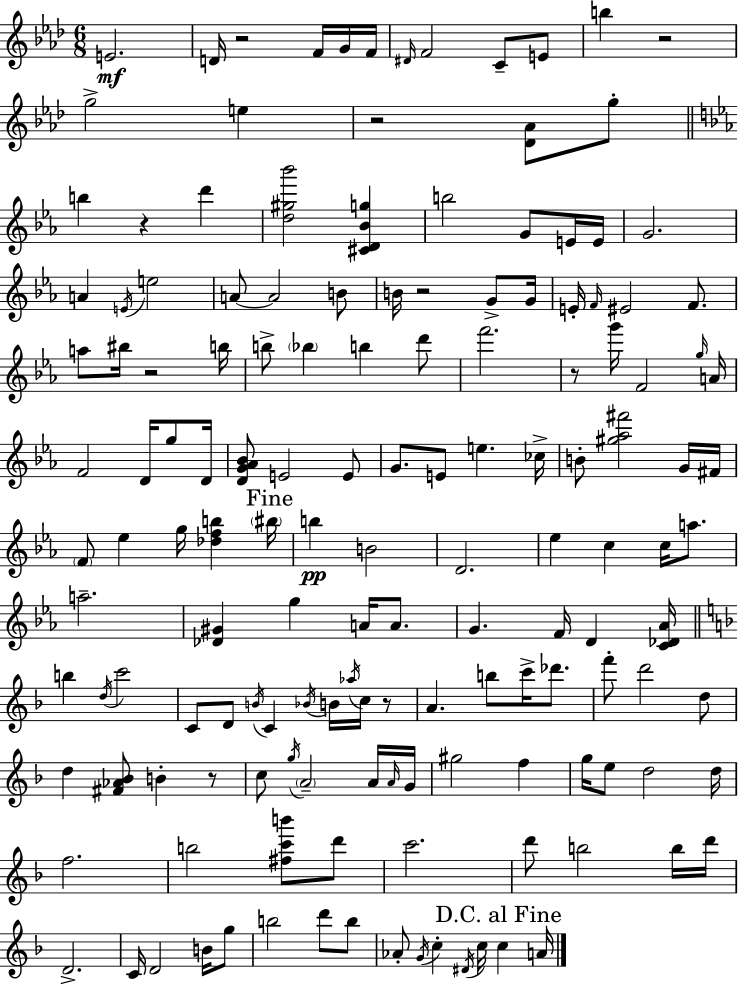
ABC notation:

X:1
T:
M:6/8
L:1/8
K:Ab
!mf!=E6 | =D/2 z4 F/2 G/2 F/2 | {^D/2} F4 !tenuto!C =E | =b2 z4 |
!accent!g4 =e2 | z4 [DA] .g ||
K:Cm
=b2 z2 d'2 | [d^gb']4 [^CDB=g]2 | =b4 G =E/2 =E/2 | G6 |
=A2 {/=E/2} =e4 | =A- =A4 =B | =B/2 z4 !accent!G G/2 | .=E/2 {F/2} ^E4 F3/2 |
=a ^b/2 z4 =b/2 | !accent!=b _b2 =b2 d' | f'6 | z g'/2 F4 {g/2} =A/2 |
F4 D/2 g D/2 | [DGAB] =E4 =E | G3/2 =E =e3 !accent!_c/2 | .=B [^ga^f']4 =G/2 ^F/2 |
F e2 g/2 [_df=b]2 ^b/2 "^Fine"| !pp!=b2 =B4 | D6 | e2 c2 c/2 =a3/2 |
!tenuto!=a6 | [_D^G]2 =g2 =A/2 =A3/2 | G3 F/2 D2 [C_DA]/2 ||
K:F
=b2 {/d/2} c'4 | C D {/=B/2} C2 {/_B/2} =B/2 {/_a/2} c/2 z | A3 =b !accent!c'/2 _d'3/2 | .f' d'4 d |
d2 [^F_AB] .=B2 z | c {/g/2} !tenuto!A4 A/2 {A/2} G/2 | ^g4 f2 | g/2 e d4 d/2 |
f6 | =b4 [^fc'=b'] d' | c'6 | d' =b4 =b/2 d'/2 |
!accent!D6 | C/2 D4 =B/2 g | =b4 d' =b | ._A {/G/2} .c2 {/^D/2} c/2 c2 =A/2 "^D.C. al Fine"|]